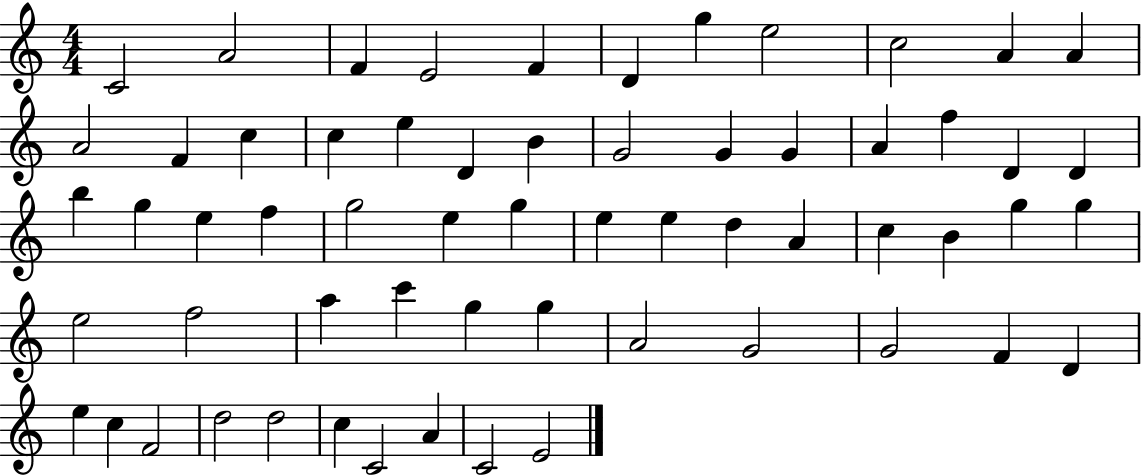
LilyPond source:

{
  \clef treble
  \numericTimeSignature
  \time 4/4
  \key c \major
  c'2 a'2 | f'4 e'2 f'4 | d'4 g''4 e''2 | c''2 a'4 a'4 | \break a'2 f'4 c''4 | c''4 e''4 d'4 b'4 | g'2 g'4 g'4 | a'4 f''4 d'4 d'4 | \break b''4 g''4 e''4 f''4 | g''2 e''4 g''4 | e''4 e''4 d''4 a'4 | c''4 b'4 g''4 g''4 | \break e''2 f''2 | a''4 c'''4 g''4 g''4 | a'2 g'2 | g'2 f'4 d'4 | \break e''4 c''4 f'2 | d''2 d''2 | c''4 c'2 a'4 | c'2 e'2 | \break \bar "|."
}